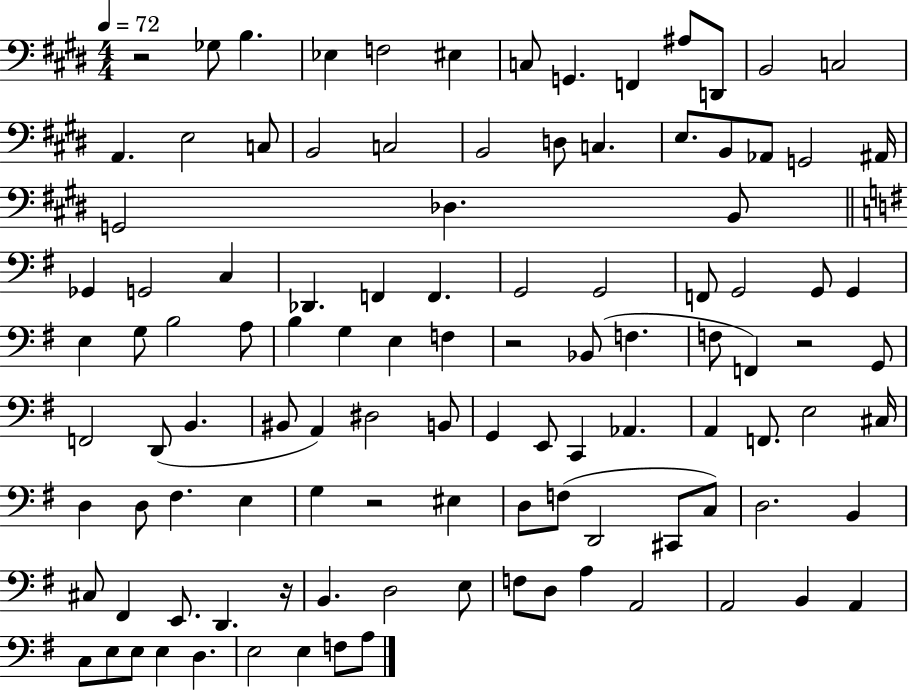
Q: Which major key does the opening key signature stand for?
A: E major